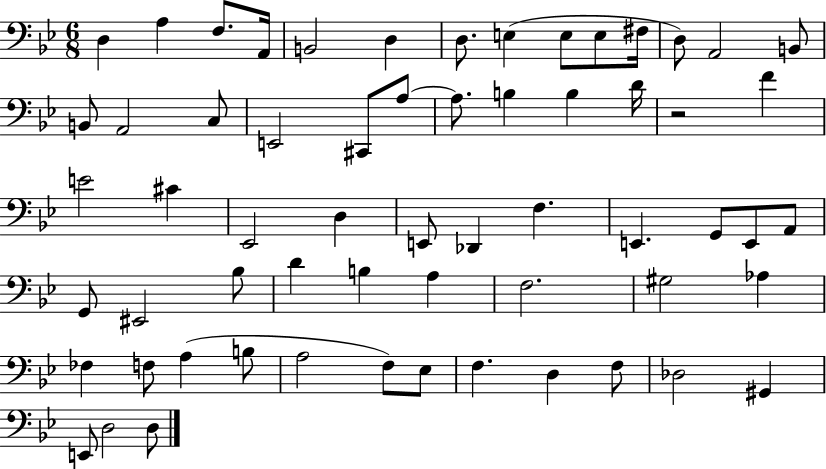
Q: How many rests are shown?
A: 1